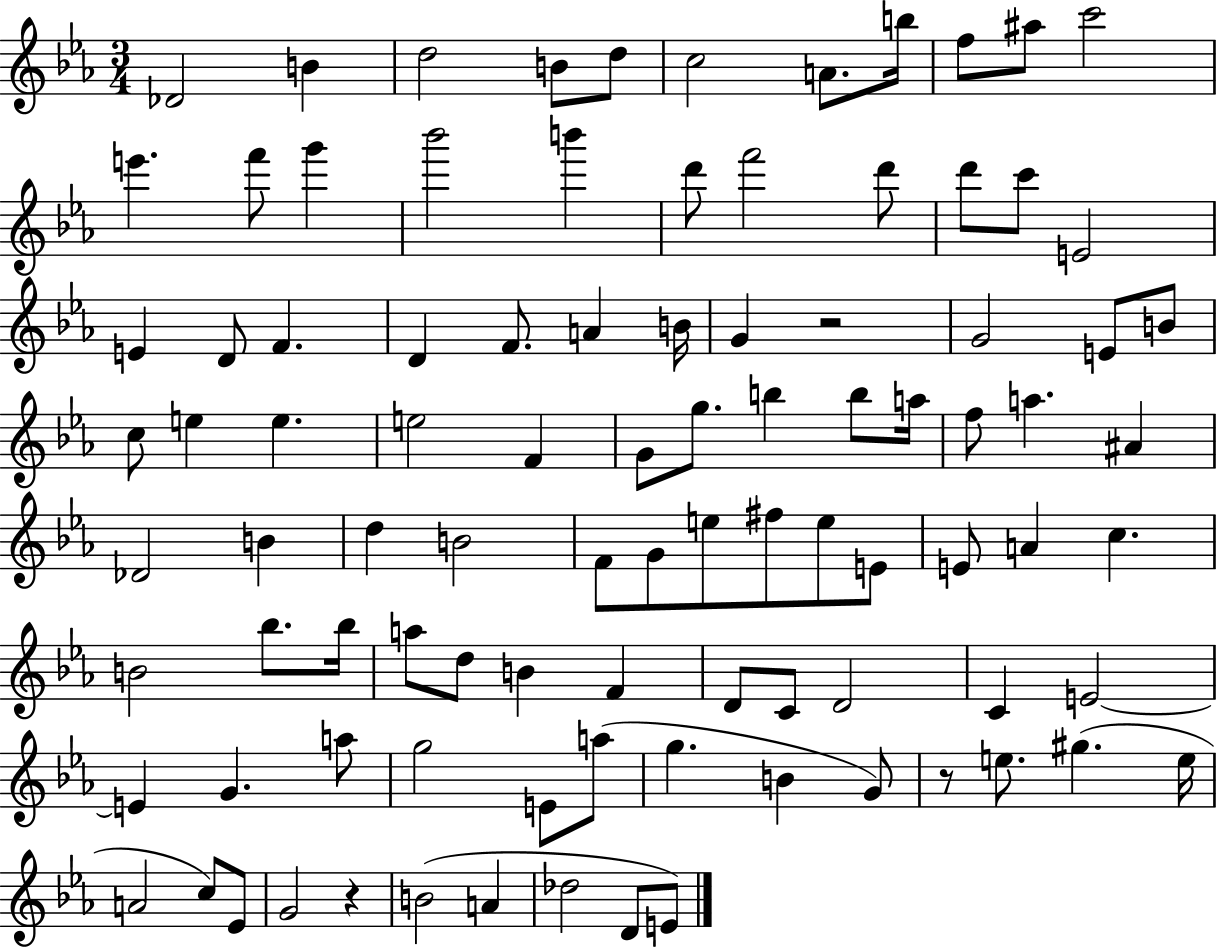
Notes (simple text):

Db4/h B4/q D5/h B4/e D5/e C5/h A4/e. B5/s F5/e A#5/e C6/h E6/q. F6/e G6/q Bb6/h B6/q D6/e F6/h D6/e D6/e C6/e E4/h E4/q D4/e F4/q. D4/q F4/e. A4/q B4/s G4/q R/h G4/h E4/e B4/e C5/e E5/q E5/q. E5/h F4/q G4/e G5/e. B5/q B5/e A5/s F5/e A5/q. A#4/q Db4/h B4/q D5/q B4/h F4/e G4/e E5/e F#5/e E5/e E4/e E4/e A4/q C5/q. B4/h Bb5/e. Bb5/s A5/e D5/e B4/q F4/q D4/e C4/e D4/h C4/q E4/h E4/q G4/q. A5/e G5/h E4/e A5/e G5/q. B4/q G4/e R/e E5/e. G#5/q. E5/s A4/h C5/e Eb4/e G4/h R/q B4/h A4/q Db5/h D4/e E4/e